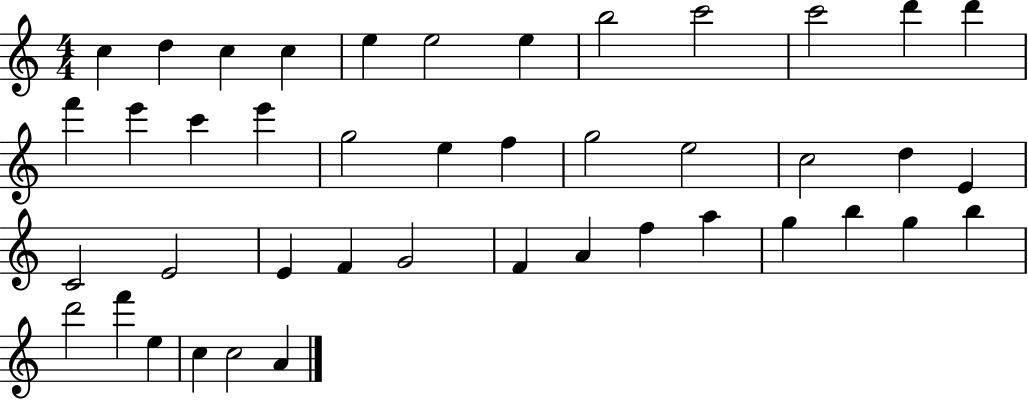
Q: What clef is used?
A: treble